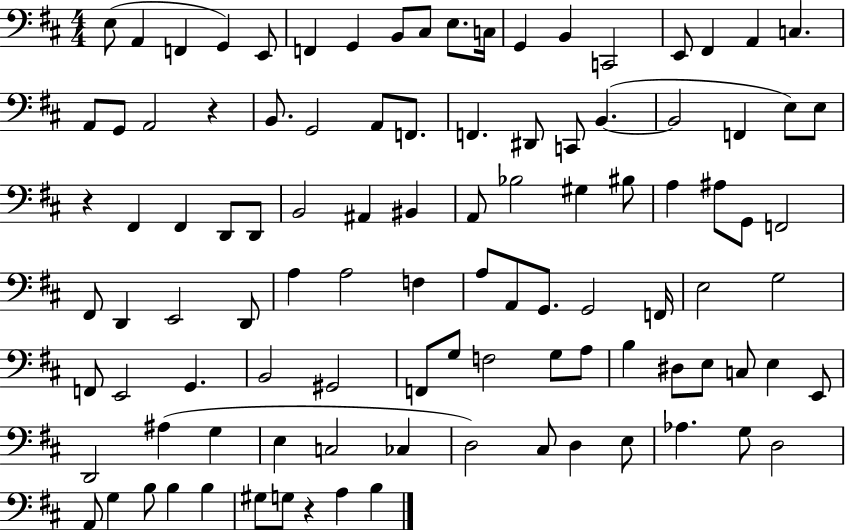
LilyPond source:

{
  \clef bass
  \numericTimeSignature
  \time 4/4
  \key d \major
  e8( a,4 f,4 g,4) e,8 | f,4 g,4 b,8 cis8 e8. c16 | g,4 b,4 c,2 | e,8 fis,4 a,4 c4. | \break a,8 g,8 a,2 r4 | b,8. g,2 a,8 f,8. | f,4. dis,8 c,8 b,4.~( | b,2 f,4 e8) e8 | \break r4 fis,4 fis,4 d,8 d,8 | b,2 ais,4 bis,4 | a,8 bes2 gis4 bis8 | a4 ais8 g,8 f,2 | \break fis,8 d,4 e,2 d,8 | a4 a2 f4 | a8 a,8 g,8. g,2 f,16 | e2 g2 | \break f,8 e,2 g,4. | b,2 gis,2 | f,8 g8 f2 g8 a8 | b4 dis8 e8 c8 e4 e,8 | \break d,2 ais4( g4 | e4 c2 ces4 | d2) cis8 d4 e8 | aes4. g8 d2 | \break a,8 g4 b8 b4 b4 | gis8 g8 r4 a4 b4 | \bar "|."
}